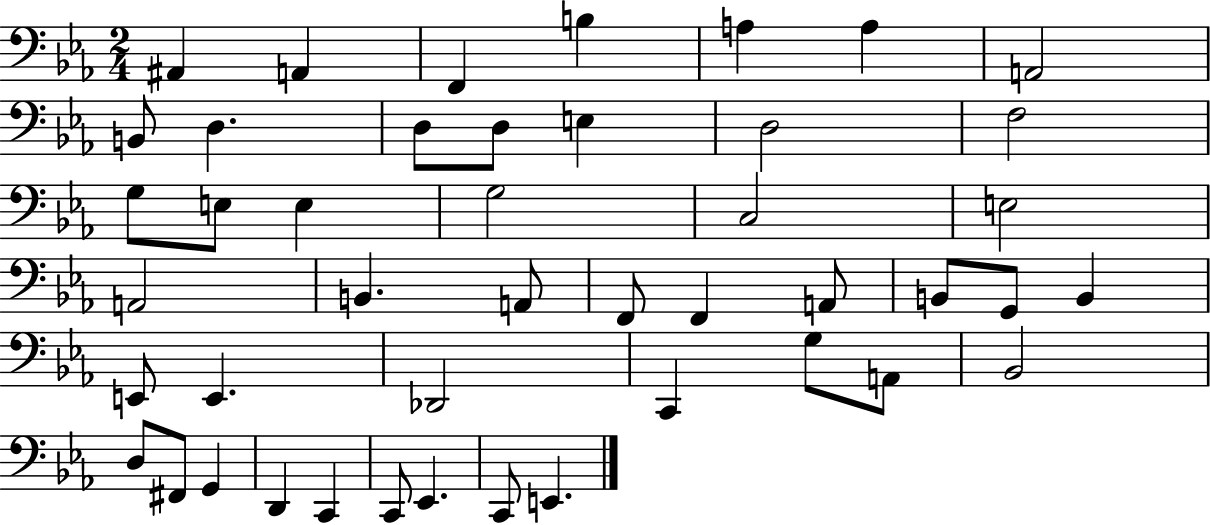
A#2/q A2/q F2/q B3/q A3/q A3/q A2/h B2/e D3/q. D3/e D3/e E3/q D3/h F3/h G3/e E3/e E3/q G3/h C3/h E3/h A2/h B2/q. A2/e F2/e F2/q A2/e B2/e G2/e B2/q E2/e E2/q. Db2/h C2/q G3/e A2/e Bb2/h D3/e F#2/e G2/q D2/q C2/q C2/e Eb2/q. C2/e E2/q.